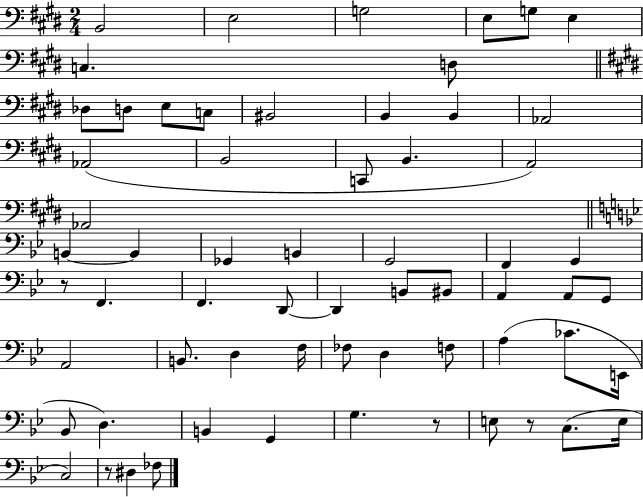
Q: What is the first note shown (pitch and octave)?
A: B2